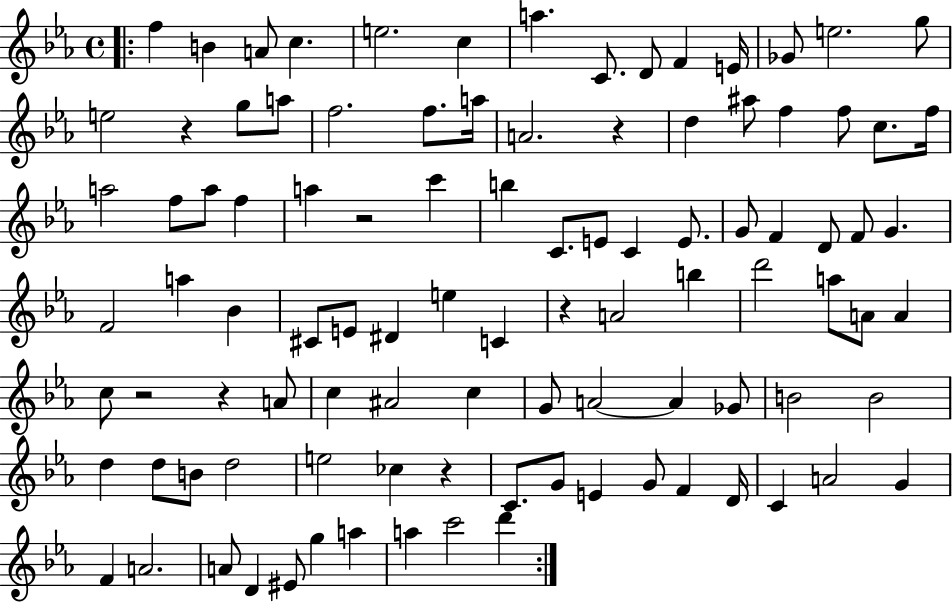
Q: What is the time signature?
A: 4/4